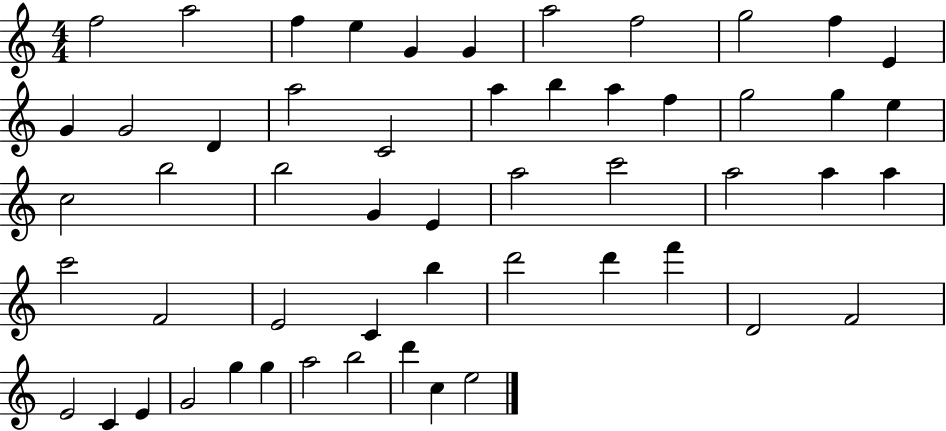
F5/h A5/h F5/q E5/q G4/q G4/q A5/h F5/h G5/h F5/q E4/q G4/q G4/h D4/q A5/h C4/h A5/q B5/q A5/q F5/q G5/h G5/q E5/q C5/h B5/h B5/h G4/q E4/q A5/h C6/h A5/h A5/q A5/q C6/h F4/h E4/h C4/q B5/q D6/h D6/q F6/q D4/h F4/h E4/h C4/q E4/q G4/h G5/q G5/q A5/h B5/h D6/q C5/q E5/h